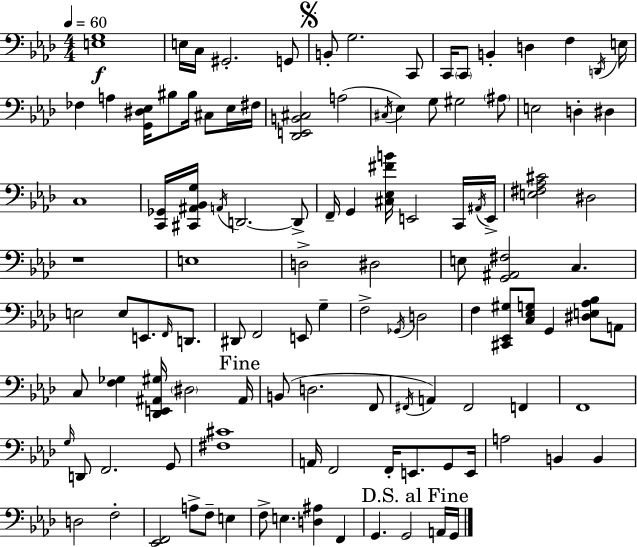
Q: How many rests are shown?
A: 1